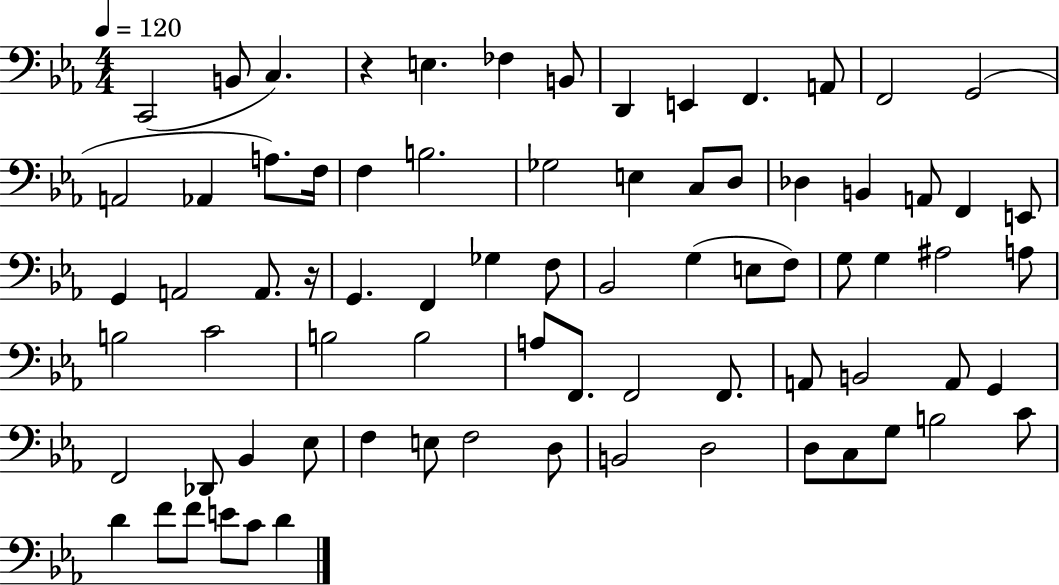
C2/h B2/e C3/q. R/q E3/q. Fb3/q B2/e D2/q E2/q F2/q. A2/e F2/h G2/h A2/h Ab2/q A3/e. F3/s F3/q B3/h. Gb3/h E3/q C3/e D3/e Db3/q B2/q A2/e F2/q E2/e G2/q A2/h A2/e. R/s G2/q. F2/q Gb3/q F3/e Bb2/h G3/q E3/e F3/e G3/e G3/q A#3/h A3/e B3/h C4/h B3/h B3/h A3/e F2/e. F2/h F2/e. A2/e B2/h A2/e G2/q F2/h Db2/e Bb2/q Eb3/e F3/q E3/e F3/h D3/e B2/h D3/h D3/e C3/e G3/e B3/h C4/e D4/q F4/e F4/e E4/e C4/e D4/q